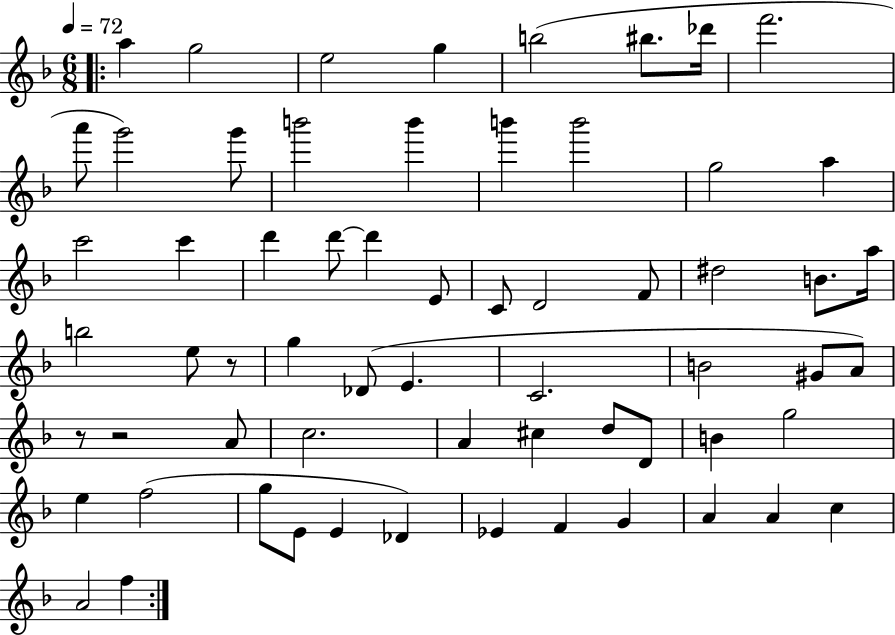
{
  \clef treble
  \numericTimeSignature
  \time 6/8
  \key f \major
  \tempo 4 = 72
  \repeat volta 2 { \bar ".|:" a''4 g''2 | e''2 g''4 | b''2( bis''8. des'''16 | f'''2. | \break a'''8 g'''2) g'''8 | b'''2 b'''4 | b'''4 b'''2 | g''2 a''4 | \break c'''2 c'''4 | d'''4 d'''8~ d'''4 e'8 | c'8 d'2 f'8 | dis''2 b'8. a''16 | \break b''2 e''8 r8 | g''4 des'8( e'4. | c'2. | b'2 gis'8 a'8) | \break r8 r2 a'8 | c''2. | a'4 cis''4 d''8 d'8 | b'4 g''2 | \break e''4 f''2( | g''8 e'8 e'4 des'4) | ees'4 f'4 g'4 | a'4 a'4 c''4 | \break a'2 f''4 | }
}